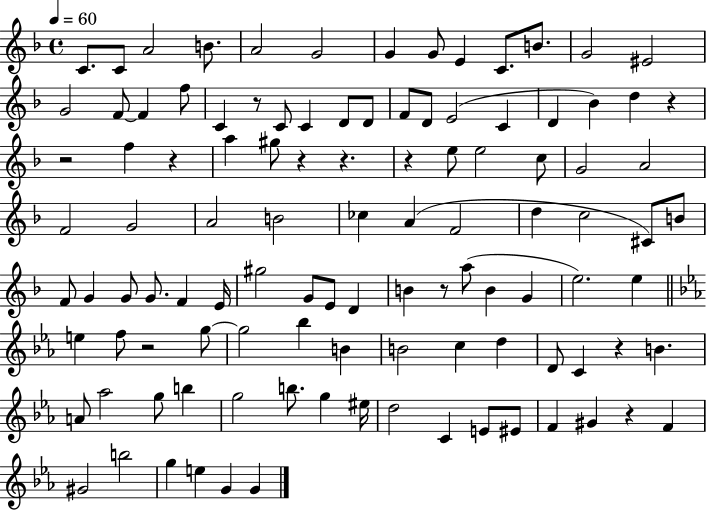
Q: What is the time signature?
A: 4/4